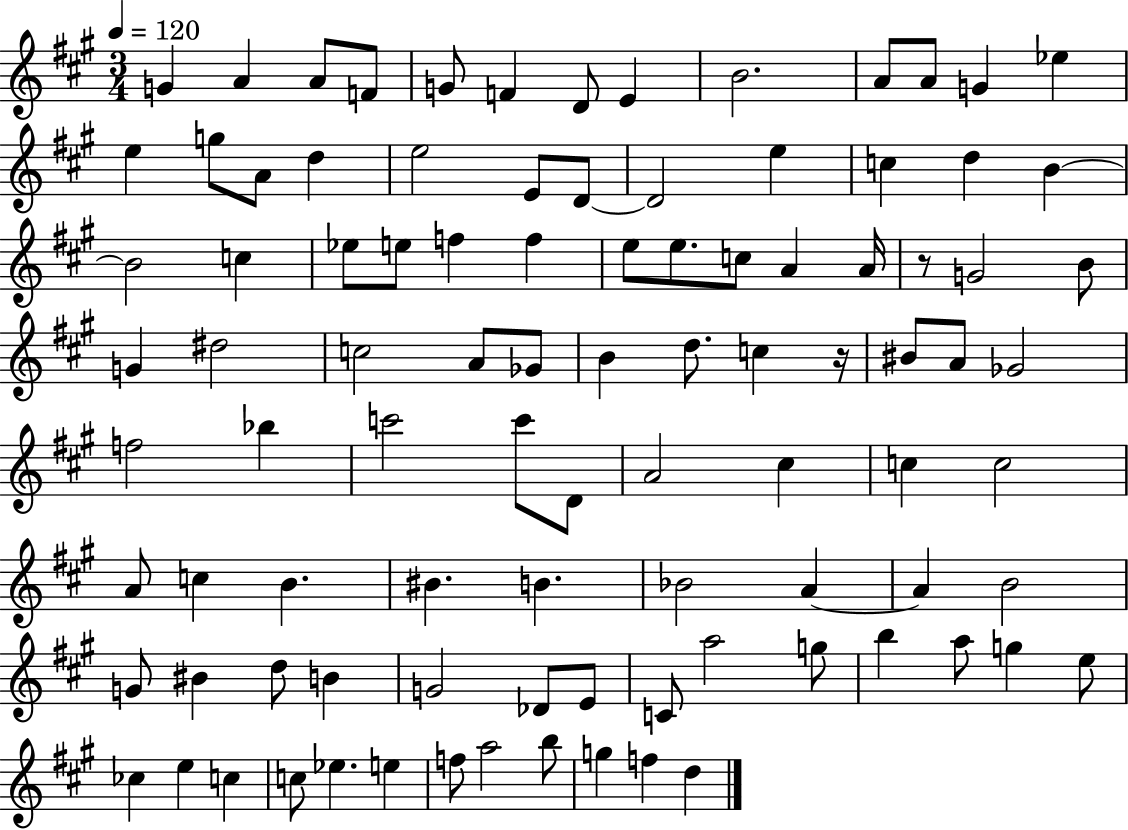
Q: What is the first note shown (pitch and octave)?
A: G4